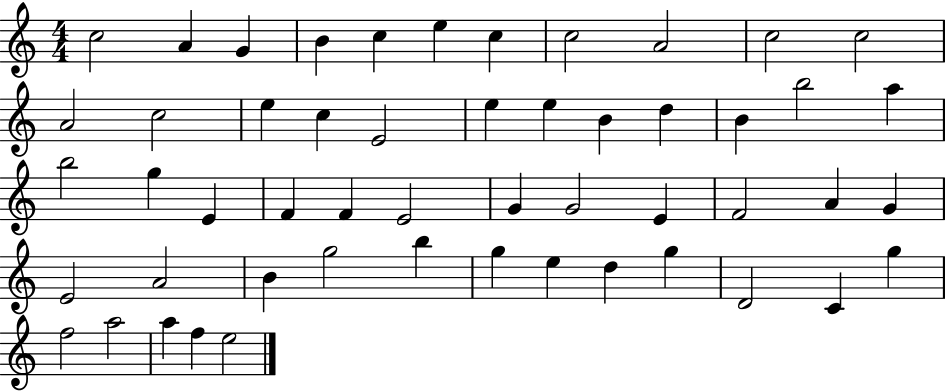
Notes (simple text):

C5/h A4/q G4/q B4/q C5/q E5/q C5/q C5/h A4/h C5/h C5/h A4/h C5/h E5/q C5/q E4/h E5/q E5/q B4/q D5/q B4/q B5/h A5/q B5/h G5/q E4/q F4/q F4/q E4/h G4/q G4/h E4/q F4/h A4/q G4/q E4/h A4/h B4/q G5/h B5/q G5/q E5/q D5/q G5/q D4/h C4/q G5/q F5/h A5/h A5/q F5/q E5/h